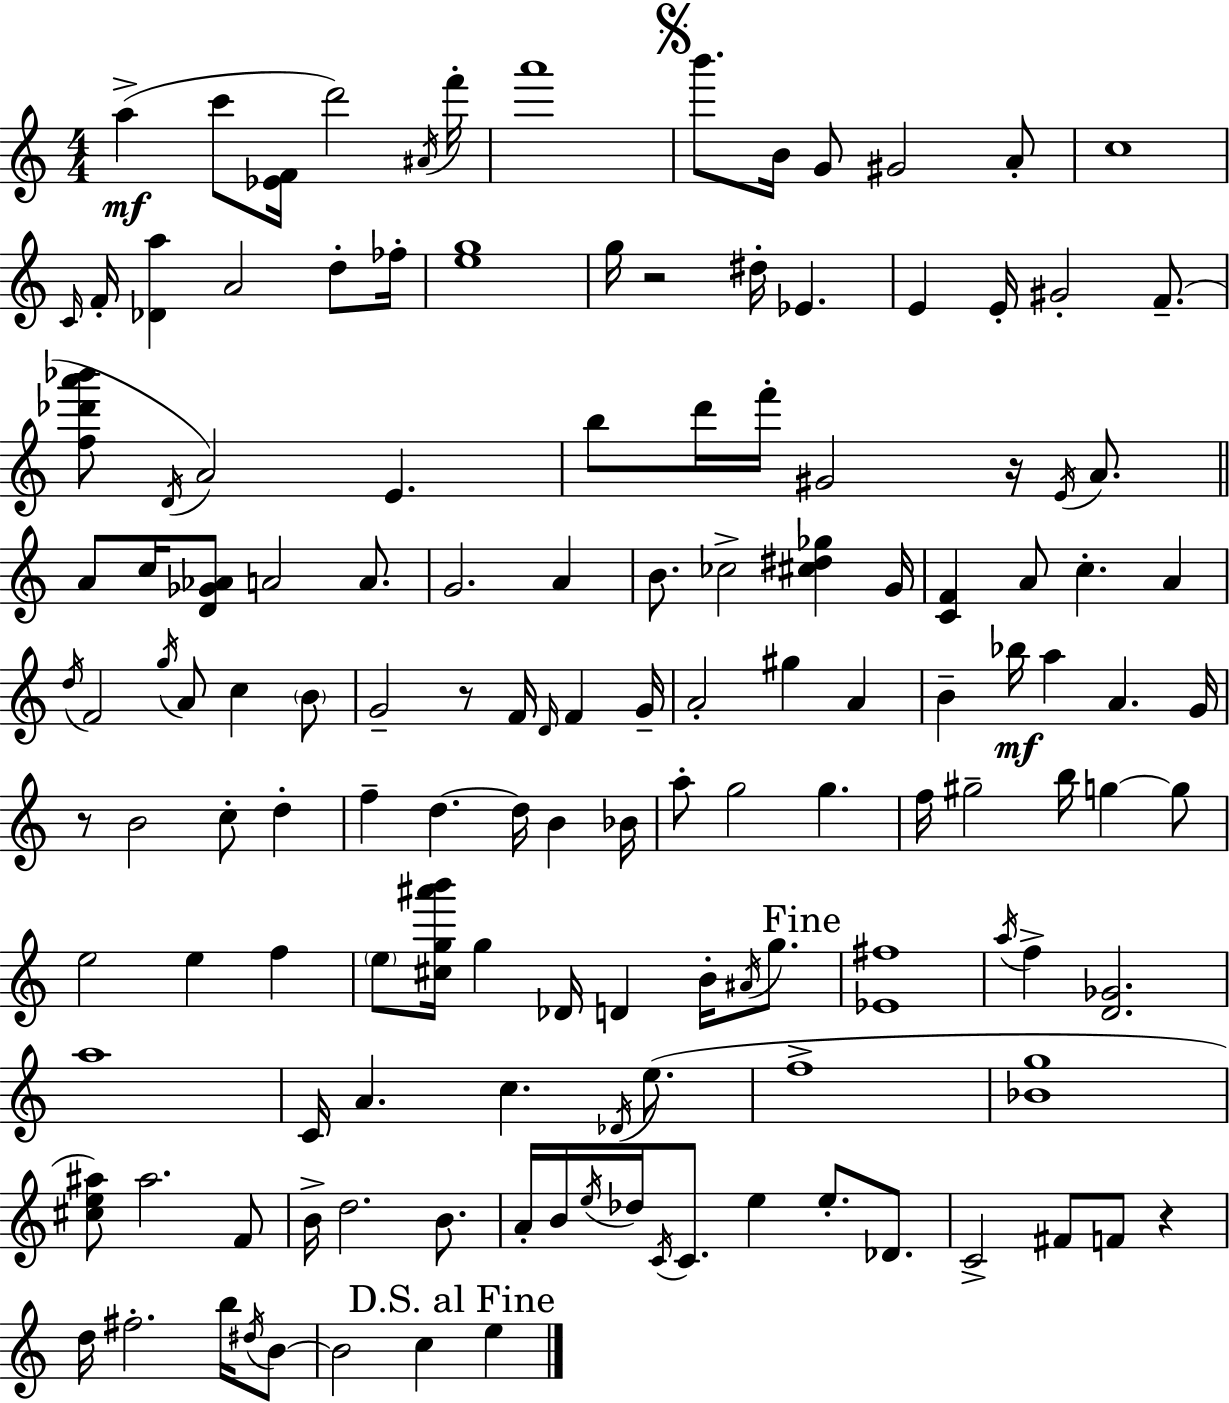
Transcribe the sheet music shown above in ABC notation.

X:1
T:
M:4/4
L:1/8
K:C
(!mf!!accent!a2 c' [_EF]/2 d'4) {/^A/2} .f'/2 | a'8 !segno!| b'3/2 B/2 G ^G4 .A | c8 |
{C/2} .F/2 [_Da]2 A4 .=d ._f/2 | [eg]8 | g/2 z4 .^d/2 _E3 | E2 .E/2 .^G4 (!tenuto!F3/2 |
[f_d'a'_b'] {/=D/2} A4) E3 | b d'/2 .f'/2 ^G4 z/2 {/E/2} A3/2 ||
K:C
A c/2 [D_G_A] =A4 =A3/2 | G6 A2 | B3/2 !accent!_c4 [^c^d_g]2 =G/2 | [CF]2 A .c3 A2 |
{/d/2} F4 {/g/2} A c2 B | !tenuto!G4 z F/2 {D/2} F2 !tenuto!G/2 | .A4 ^g2 A2 | !tenuto!B2 !mf!_b/2 a2 A3 G/2 |
z B4 .c .d2 | !tenuto!f2 d3- d/2 B2 _B/2 | .a g4 g3 | f/2 !tenuto!^g4 b/2 =g2- =g |
e4 e2 f2 | e [^cg^a'b']/2 g2 _D/2 =D2 .B/2 {/^A/2} g3/2 "^Fine"| [_E^f]8 | {/a/2} !accent!f2 [D_G]6 |
a8 | C/2 A3 c3 {/_D/2} (e3/2 | !accent!f8 | [_Bg]8 |
[^ce^a]) ^a6 F | !accent!B/2 d6 B3/2 | .A/2 B/2 {/e/2} _d/2 {/C/2} C3/2 e2 .e3/2 _D3/2 | !accent!C4 ^F =F z2 |
d/2 .^f6 b/2 {/^d/2} B- | B4 c2 e2 "^D.S. al Fine"|]